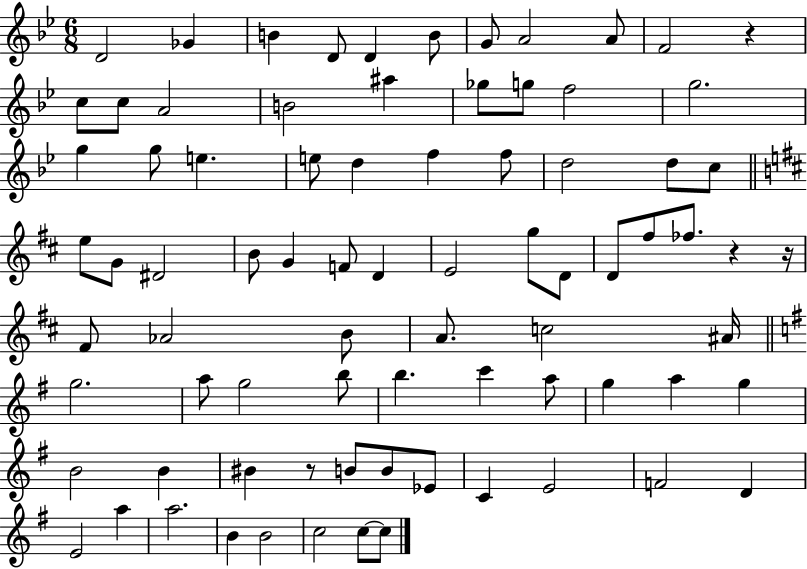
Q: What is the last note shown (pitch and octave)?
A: C5